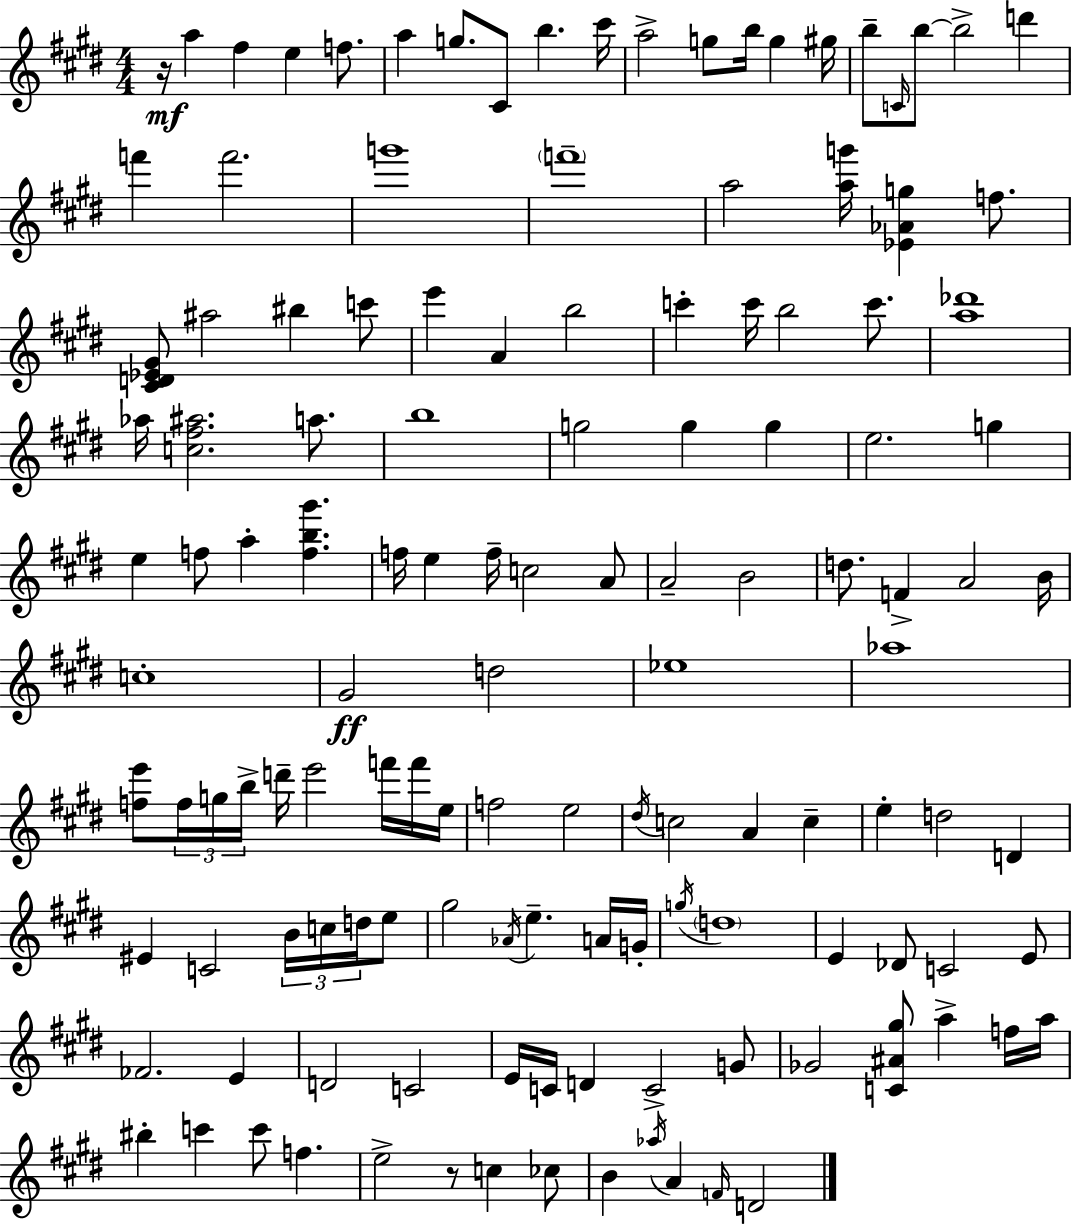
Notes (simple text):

R/s A5/q F#5/q E5/q F5/e. A5/q G5/e. C#4/e B5/q. C#6/s A5/h G5/e B5/s G5/q G#5/s B5/e {C4/s} B5/e B5/h D6/q F6/q F6/h. G6/w F6/w A5/h [A5,G6]/s [Eb4,Ab4,G5]/q F5/e. [C#4,D4,Eb4,G#4]/e A#5/h B#5/q C6/e E6/q A4/q B5/h C6/q C6/s B5/h C6/e. [A5,Db6]/w Ab5/s [C5,F#5,A#5]/h. A5/e. B5/w G5/h G5/q G5/q E5/h. G5/q E5/q F5/e A5/q [F5,B5,G#6]/q. F5/s E5/q F5/s C5/h A4/e A4/h B4/h D5/e. F4/q A4/h B4/s C5/w G#4/h D5/h Eb5/w Ab5/w [F5,E6]/e 3(F5/s G5/s B5/s) D6/s E6/h F6/s F6/s E5/s F5/h E5/h {D#5/s} C5/h A4/q C5/q E5/q D5/h D4/q E#4/q C4/h 3(B4/s C5/s D5/s) E5/e G#5/h {Ab4/s} E5/q. A4/s G4/s {G5/s} D5/w E4/q Db4/e C4/h E4/e Fb4/h. E4/q D4/h C4/h E4/s C4/s D4/q C4/h G4/e Gb4/h [C4,A#4,G#5]/e A5/q F5/s A5/s B#5/q C6/q C6/e F5/q. E5/h R/e C5/q Cb5/e B4/q {Ab5/s} A4/q {F4/s} D4/h